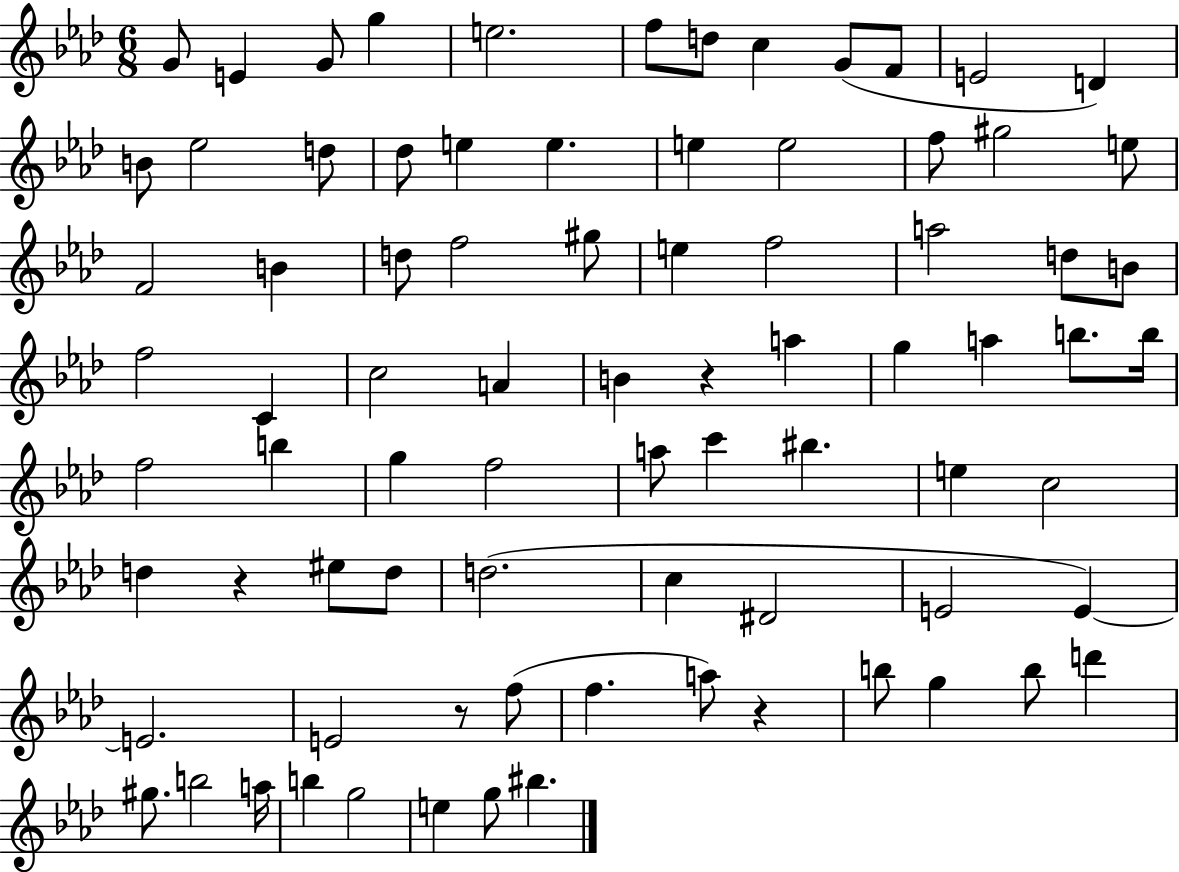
X:1
T:
M:6/8
L:1/8
K:Ab
G =E2 G g2 | =e6 | f =d c2 (G F | =E4 =D2) |
=B e4 =d | d =e2 =e3 | =e2 =e4 | f ^g4 =e |
F4 =B2 | =d f4 ^g | =e2 f4 | =a4 =d =B |
f4 C2 | c4 =A2 | =B2 z2 =a2 | g2 =a2 =b3/2 =b/2 |
f4 =b2 | g2 f4 | =a c'2 ^b3 | =e2 c4 |
=d2 z2 ^e =d | (=d6 | c2 ^D4 | =E4 =E2-) |
=E6 | =E4 z (f | f3 =a) z2 | =b g2 =b =d'2 |
^g3/2 =b4 =a/2 | =b2 g4 | =e2 g ^b3 |]